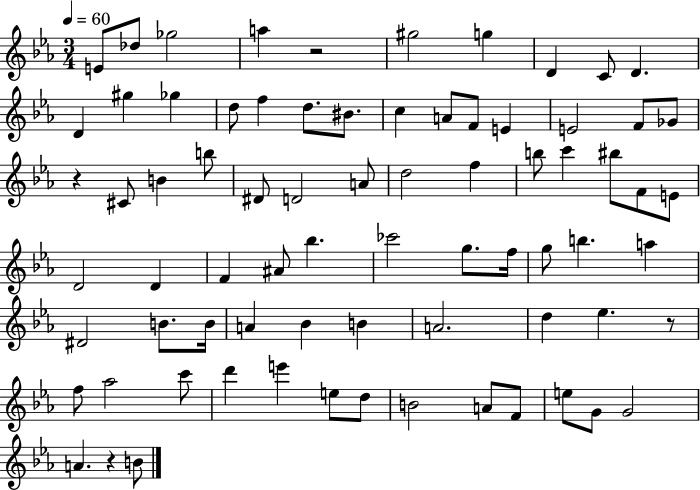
{
  \clef treble
  \numericTimeSignature
  \time 3/4
  \key ees \major
  \tempo 4 = 60
  e'8 des''8 ges''2 | a''4 r2 | gis''2 g''4 | d'4 c'8 d'4. | \break d'4 gis''4 ges''4 | d''8 f''4 d''8. bis'8. | c''4 a'8 f'8 e'4 | e'2 f'8 ges'8 | \break r4 cis'8 b'4 b''8 | dis'8 d'2 a'8 | d''2 f''4 | b''8 c'''4 bis''8 f'8 e'8 | \break d'2 d'4 | f'4 ais'8 bes''4. | ces'''2 g''8. f''16 | g''8 b''4. a''4 | \break dis'2 b'8. b'16 | a'4 bes'4 b'4 | a'2. | d''4 ees''4. r8 | \break f''8 aes''2 c'''8 | d'''4 e'''4 e''8 d''8 | b'2 a'8 f'8 | e''8 g'8 g'2 | \break a'4. r4 b'8 | \bar "|."
}